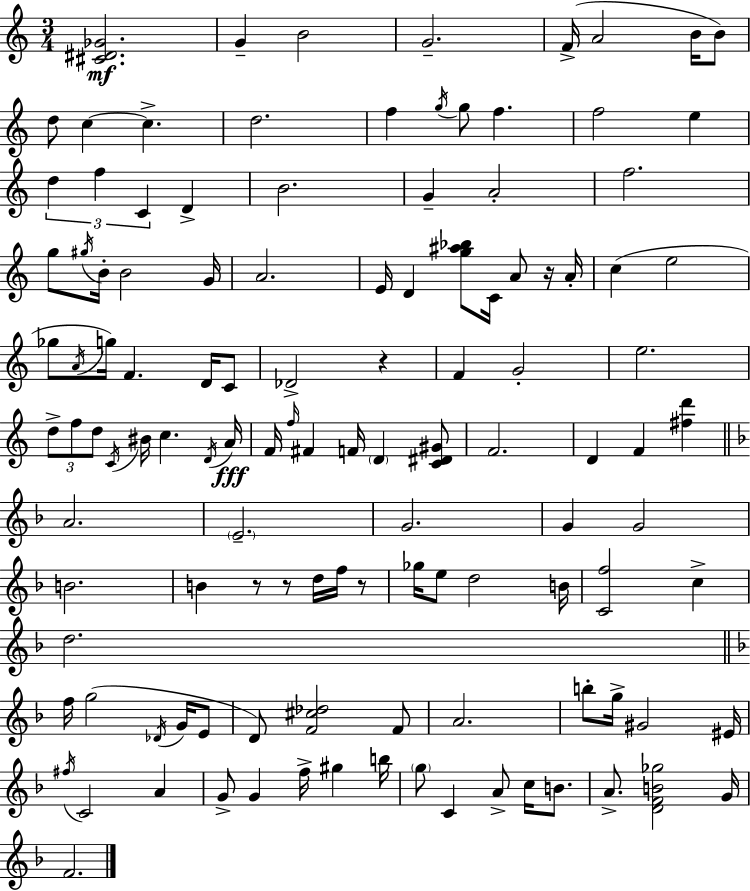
[C#4,D#4,Gb4]/h. G4/q B4/h G4/h. F4/s A4/h B4/s B4/e D5/e C5/q C5/q. D5/h. F5/q {G5/s} G5/e F5/q. F5/h E5/q 3(D5/q F5/q C4/q) D4/q B4/h. G4/q A4/h F5/h. G5/e {G#5/s} B4/s B4/h G4/s A4/h. E4/s D4/q [G5,A#5,Bb5]/e C4/s A4/e R/s A4/s C5/q E5/h Gb5/e {A4/s} G5/s F4/q. D4/s C4/e Db4/h R/q F4/q G4/h E5/h. 3(D5/e F5/e D5/e) {C4/s} B#4/s C5/q. {D4/s} A4/s F4/s {F5/s} F#4/q F4/s D4/q [C4,D#4,G#4]/e F4/h. D4/q F4/q [F#5,D6]/q A4/h. E4/h. G4/h. G4/q G4/h B4/h. B4/q R/e R/e D5/s F5/s R/e Gb5/s E5/e D5/h B4/s [C4,F5]/h C5/q D5/h. F5/s G5/h {Db4/s} G4/s E4/e D4/e [F4,C#5,Db5]/h F4/e A4/h. B5/e G5/s G#4/h E#4/s {F#5/s} C4/h A4/q G4/e G4/q F5/s G#5/q B5/s G5/e C4/q A4/e C5/s B4/e. A4/e. [D4,F4,B4,Gb5]/h G4/s F4/h.